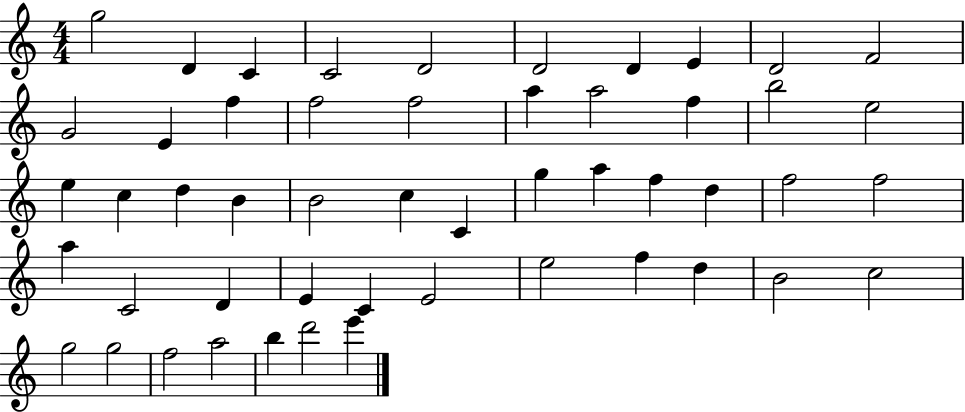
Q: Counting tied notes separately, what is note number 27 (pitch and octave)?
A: C4